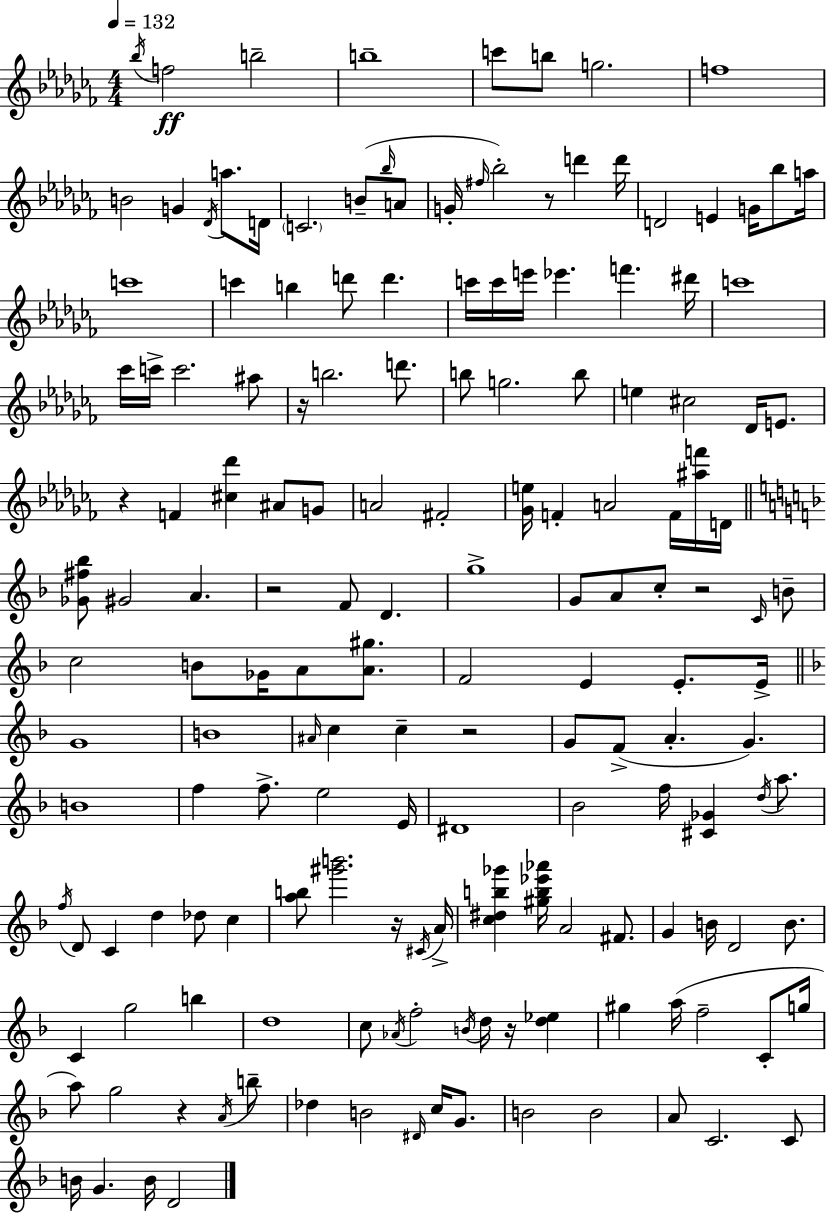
X:1
T:
M:4/4
L:1/8
Q:1/4=132
K:Abm
{/b/2} !ff!=f4 !tenuto!=b4 | !tenuto!=b8 | =c' =b =g6 | =f8 |
=B4 =G2 {/D/2} =a3/2 =D/2 | =C6 (!tenuto!=B {_b/2} =A | .=G/2 {^f/2} .b4) z =d'2 =d'/2 | =D4 =E2 =G/2 b =a/2 |
=c'8 | =c'2 =b2 =d' =d'3 | =c'/2 =c'/2 =e'/2 _e'3 =f'3 ^d'/2 | =c'8 |
c'/2 !accent!=c'/2 =c'6 ^a | z/2 =b6 =d'3/2 | =b =g6 =b | =e2 ^c4 D/2 =E3/2 |
z2 =F2 [^cd']2 ^A =G | =A4 .^F4 | [G=e]/2 .=F2 =A4 =F/2 [^a=f']/2 =D/2 ||
K:F
[_G^fb] ^G4 A3 | z4 F D3 | !accent!g8 | G A .c z4 {C/2} !tenuto!=B |
c4 =B _G/2 A [A^g]3/2 | F4 E2 .E3/2 !accent!E/2 ||
K:F
G8 | =B8 | {^A/2} c2 !tenuto!c2 z4 | G (!accent!F .A3 G3) |
=B8 | f2 !accent!f3/2 e4 E/2 | ^D8 | B4 f/2 [^C_G]2 {/d/2} a3/2 |
{/f/2} D C2 d2 _d c2 | [a=b] [^g'=b']6 z/2 {/^C/2} !accent!A/2 | [c^d=b_g']2 [^g=b_e'_a']/2 =A4 ^F3/2 | G2 =B/2 D4 =B3/2 |
C2 g4 =b2 | d8 | c {/_A/2} .f4 {/=B/2} d/2 z/2 [d_e]2 | ^g2 (a/2 !tenuto!f4 .C =g/2 |
a) g4 z2 {/A/2} !tenuto!=b | _d2 =B4 {^D/2} c/2 G3/2 | =B4 =B4 | A C6 C |
=B/2 G3 =B/2 D4 |]